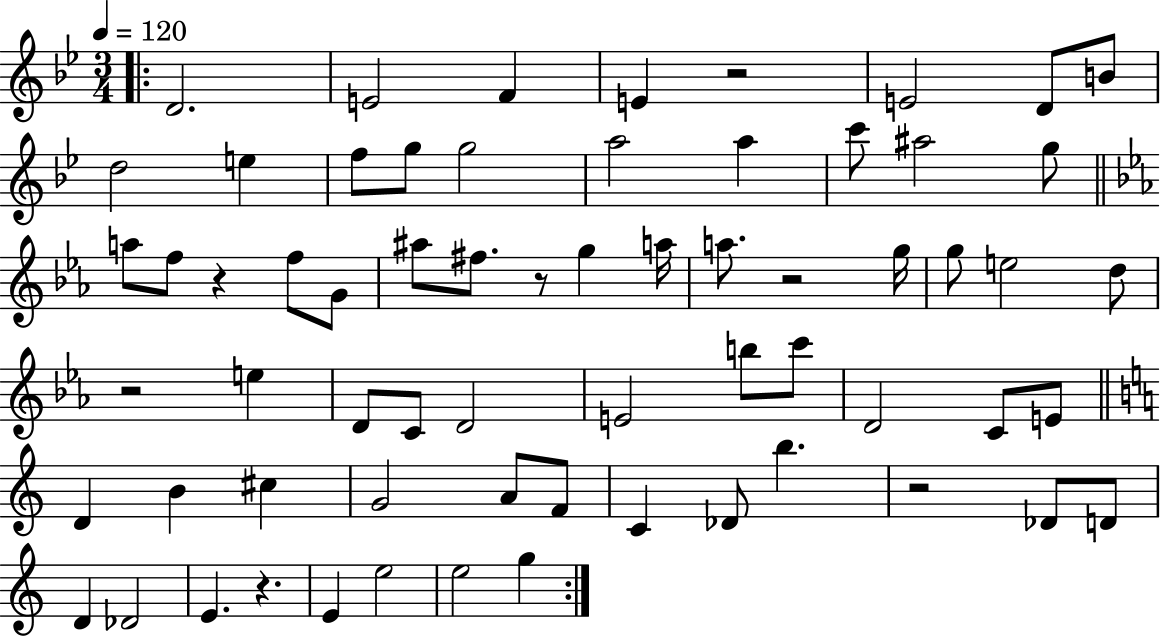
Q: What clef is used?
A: treble